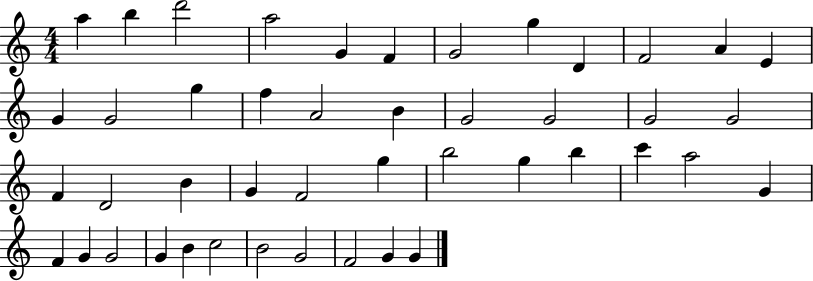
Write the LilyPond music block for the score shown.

{
  \clef treble
  \numericTimeSignature
  \time 4/4
  \key c \major
  a''4 b''4 d'''2 | a''2 g'4 f'4 | g'2 g''4 d'4 | f'2 a'4 e'4 | \break g'4 g'2 g''4 | f''4 a'2 b'4 | g'2 g'2 | g'2 g'2 | \break f'4 d'2 b'4 | g'4 f'2 g''4 | b''2 g''4 b''4 | c'''4 a''2 g'4 | \break f'4 g'4 g'2 | g'4 b'4 c''2 | b'2 g'2 | f'2 g'4 g'4 | \break \bar "|."
}